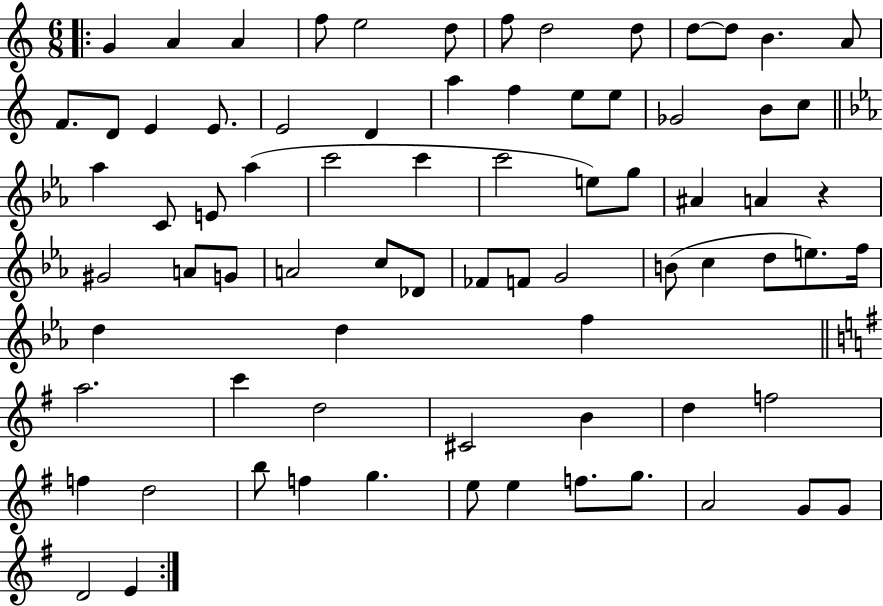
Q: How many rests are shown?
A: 1